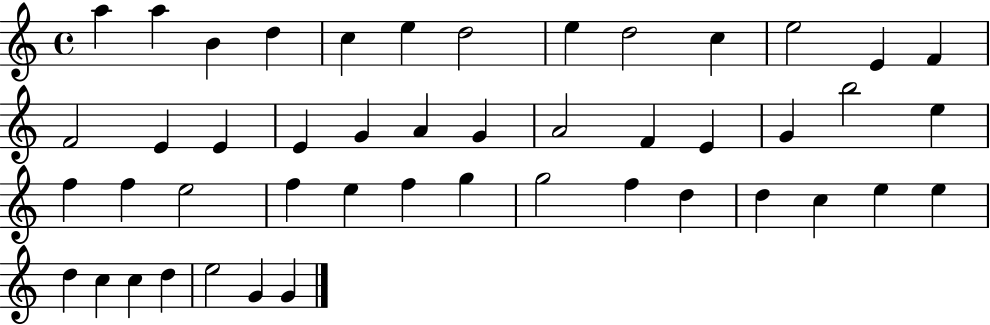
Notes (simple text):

A5/q A5/q B4/q D5/q C5/q E5/q D5/h E5/q D5/h C5/q E5/h E4/q F4/q F4/h E4/q E4/q E4/q G4/q A4/q G4/q A4/h F4/q E4/q G4/q B5/h E5/q F5/q F5/q E5/h F5/q E5/q F5/q G5/q G5/h F5/q D5/q D5/q C5/q E5/q E5/q D5/q C5/q C5/q D5/q E5/h G4/q G4/q